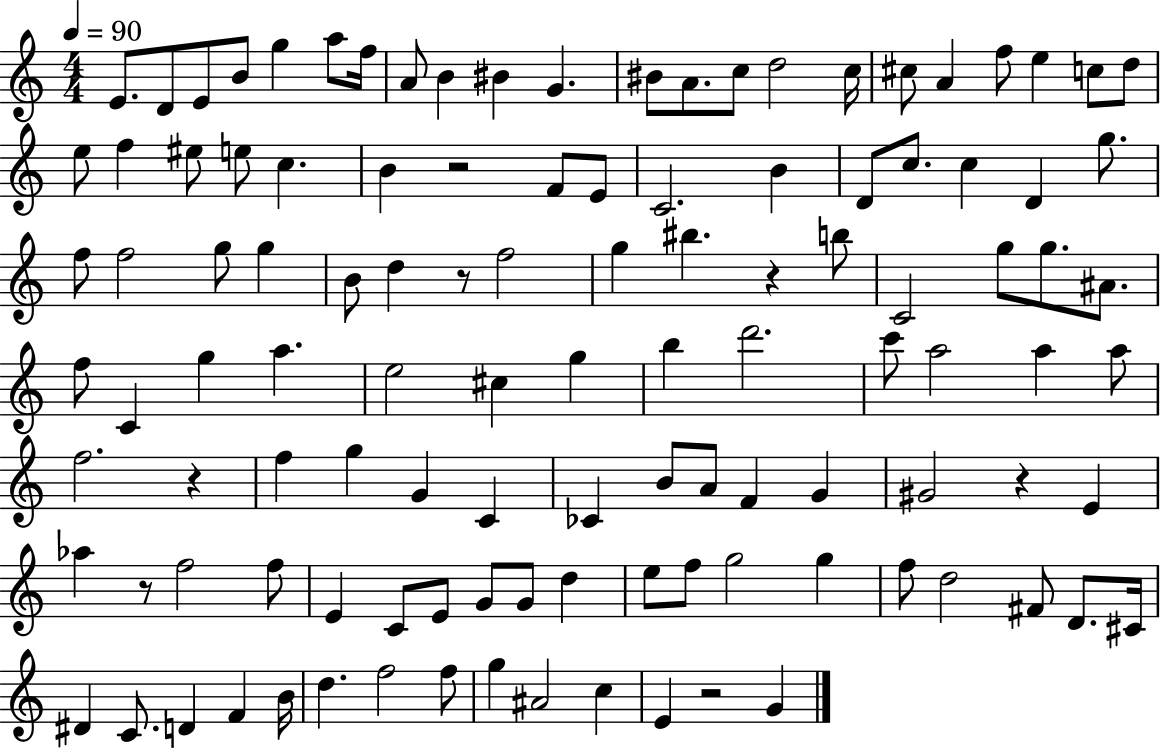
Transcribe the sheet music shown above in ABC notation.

X:1
T:
M:4/4
L:1/8
Q:1/4=90
K:C
E3/2 D E B g2 a f/2 | A B2 ^B2 G3 | ^B A3/2 c d4 c/2 | ^c A2 f e2 =c d |
e f2 ^e =e c3 | B2 z4 F E | C6 B2 | D c3/2 c2 D2 g3/2 |
f f4 g g2 | B d2 z f4 | g2 ^b3 z2 =b | C4 g g3/2 ^A3/2 |
f C2 g2 a3 | e4 ^c2 g2 | b2 d'6 | c' a4 a2 a |
f6 z2 | f2 g2 G2 C2 | _C2 B A F2 G2 | ^G4 z2 E2 |
_a2 z f4 f | E2 C E G G d2 | e f g4 g2 | f d4 ^F D3/2 ^C/2 |
^D2 C3/2 =D2 F2 B/2 | d3 f4 f | g2 ^A4 c2 | E2 z4 G2 |]